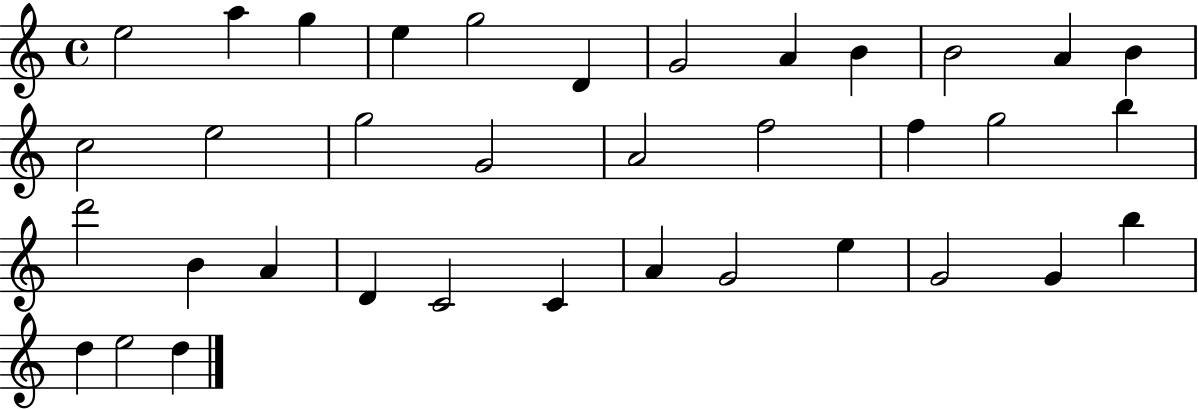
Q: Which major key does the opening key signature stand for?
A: C major